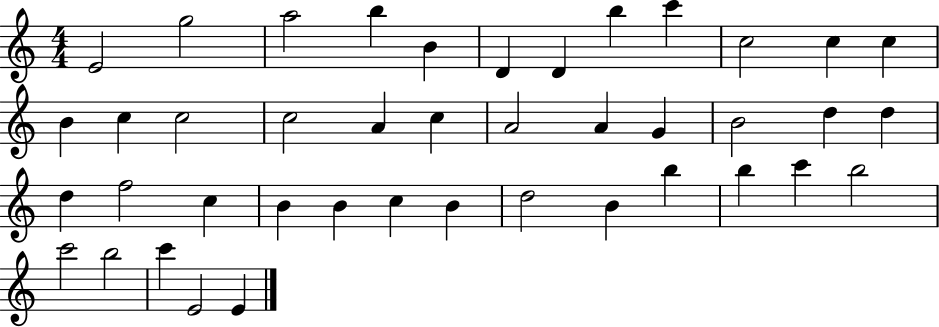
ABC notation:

X:1
T:
M:4/4
L:1/8
K:C
E4 g4 | a4 b2 B2 | D2 D2 b2 c'2 | c4 c2 c2 |
B2 c2 c4 | c4 A2 c2 | A4 A2 G2 | B4 d2 d2 |
d2 f4 c2 | B2 B2 c2 B2 | d4 B2 b2 | b2 c'2 b4 |
c'4 b4 | c'2 E4 E2 |]